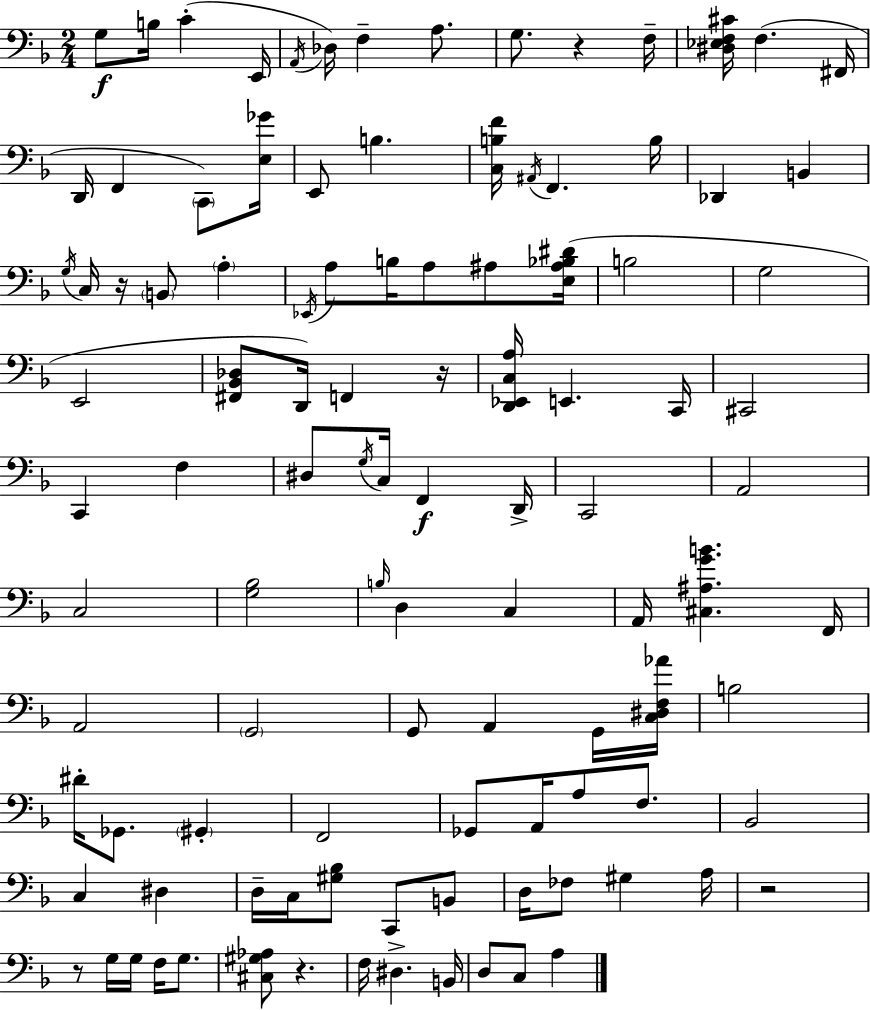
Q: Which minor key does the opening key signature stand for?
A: D minor